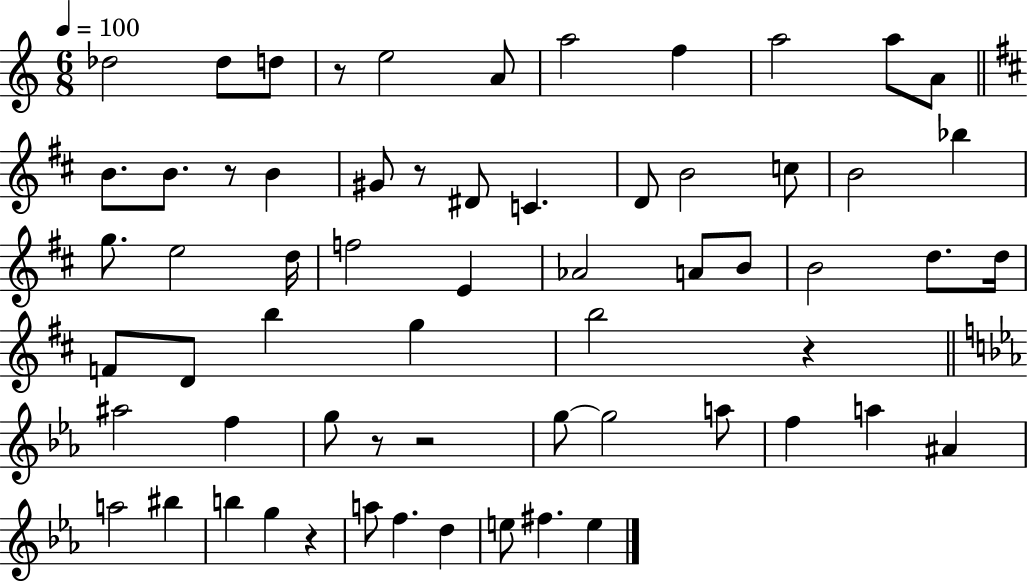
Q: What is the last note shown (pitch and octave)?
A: E5